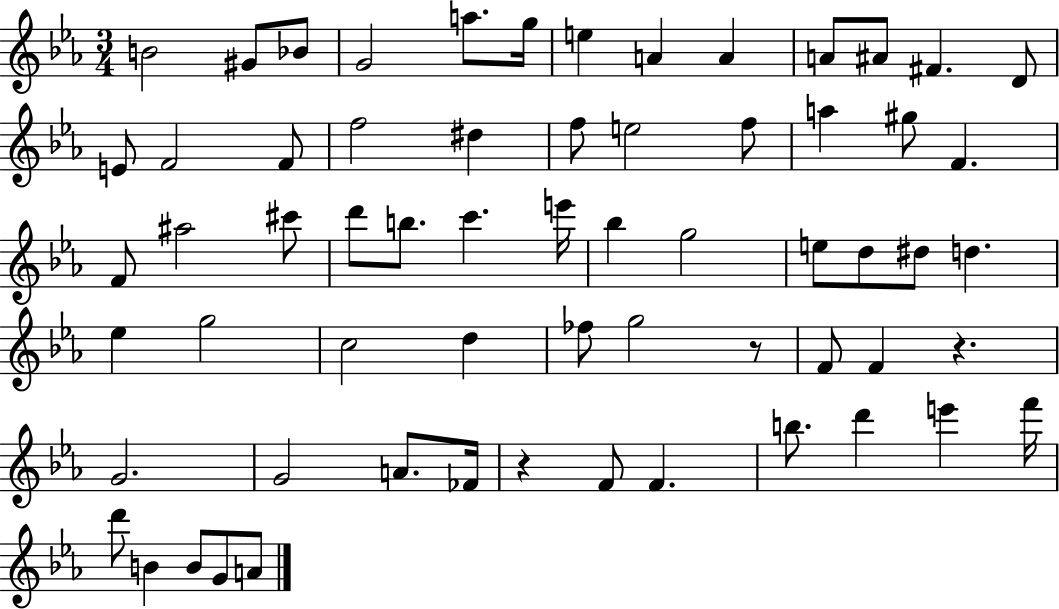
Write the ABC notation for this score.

X:1
T:
M:3/4
L:1/8
K:Eb
=B4 ^G _B | G4 =a3/2 g/2 | =e2 =A2 =A2 | =A ^A ^F3 D |
=E F4 F | f4 ^d2 | f =e4 f | =a2 ^g F3 |
F ^a4 ^c' | d' =b3/2 c'3 =e'/2 | b2 g4 | =e d ^d =d3 |
e2 g4 | c4 d2 | _f g4 z | F F2 z3 |
G6 | G4 =A3/2 _F/2 | z2 F F3 | =b3/2 d'2 =e'2 f'/2 |
d' =B2 =B G =A |]